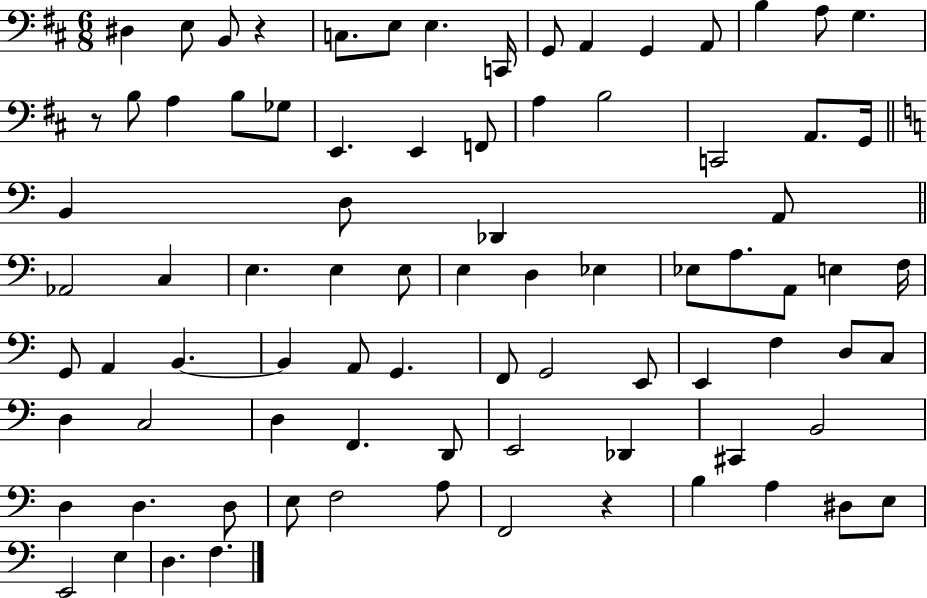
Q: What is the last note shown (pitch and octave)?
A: F3